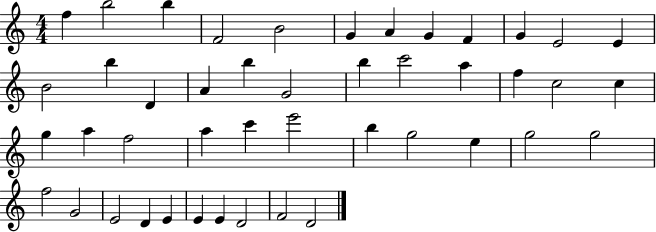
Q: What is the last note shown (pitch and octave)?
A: D4